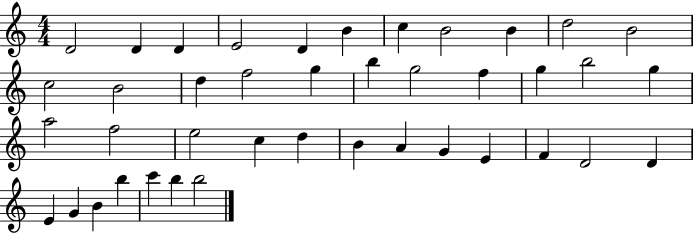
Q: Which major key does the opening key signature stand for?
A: C major